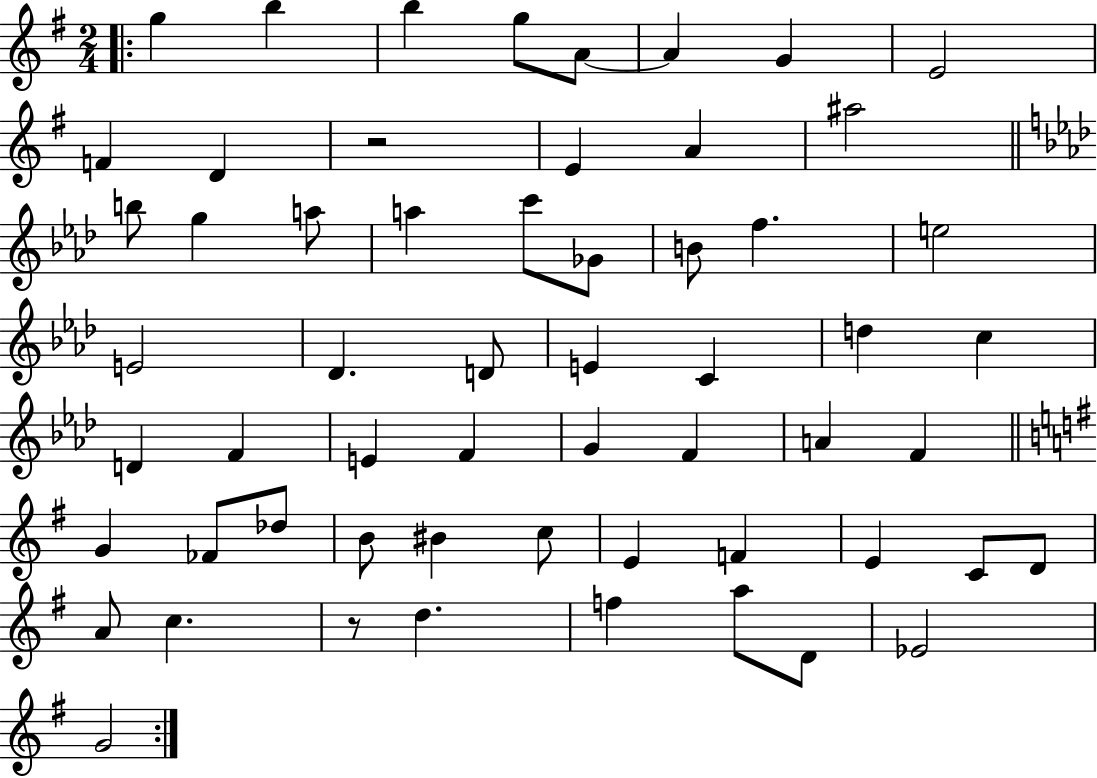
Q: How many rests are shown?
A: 2